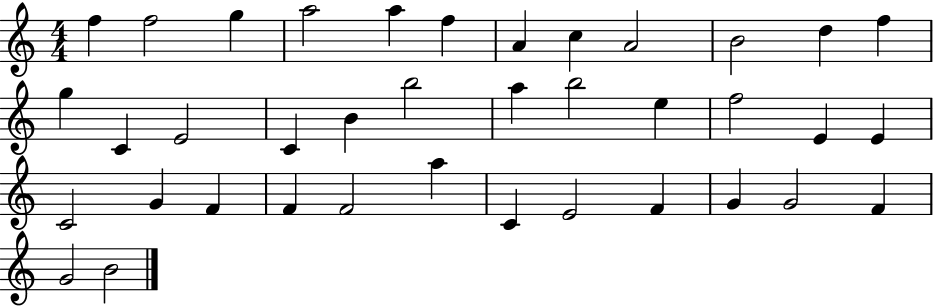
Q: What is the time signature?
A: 4/4